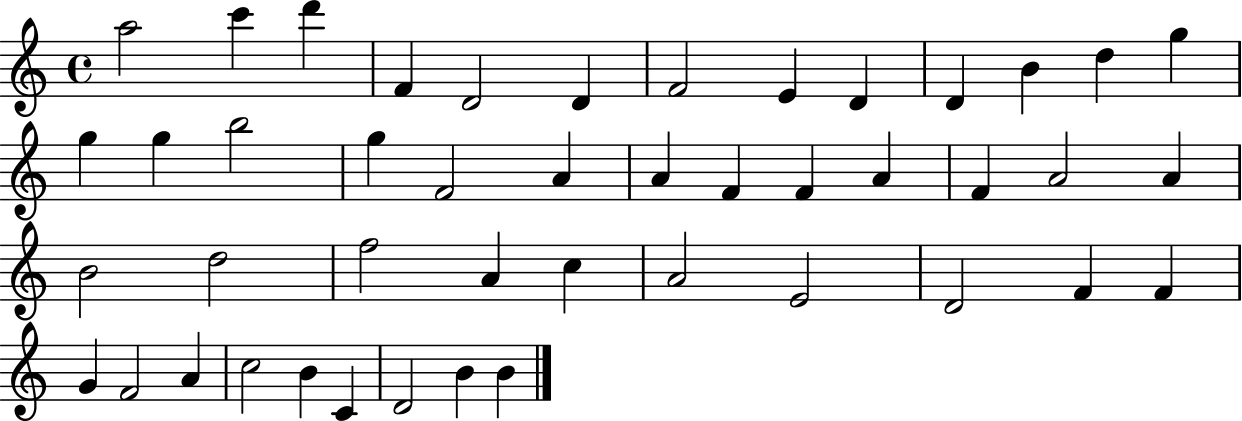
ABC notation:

X:1
T:
M:C
L:1/8
K:C
a4 c'2 d'2 | F2 D4 D2 | F4 E2 D2 | D2 B2 d2 g2 |
g2 g2 b4 | g2 F4 A2 | A2 F2 F2 A2 | F2 A4 A2 |
B4 d4 | f4 A2 c2 | A4 E4 | D4 F2 F2 |
G2 F4 A2 | c4 B2 C2 | D4 B2 B2 |]